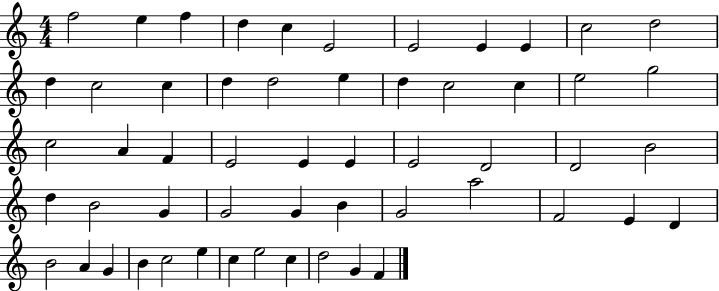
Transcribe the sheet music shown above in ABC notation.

X:1
T:
M:4/4
L:1/8
K:C
f4 e2 f2 | d2 c2 E4 | E4 E2 E2 | c4 d4 |
d2 c4 c2 | d2 d4 e2 | d2 c4 c2 | e4 g4 |
c4 A2 F2 | E4 E2 E2 | E4 D4 | D4 B4 |
d2 B4 G2 | G4 G2 B2 | G4 a4 | F4 E2 D2 |
B4 A2 G2 | B2 c4 e2 | c2 e4 c2 | d4 G2 F2 |]